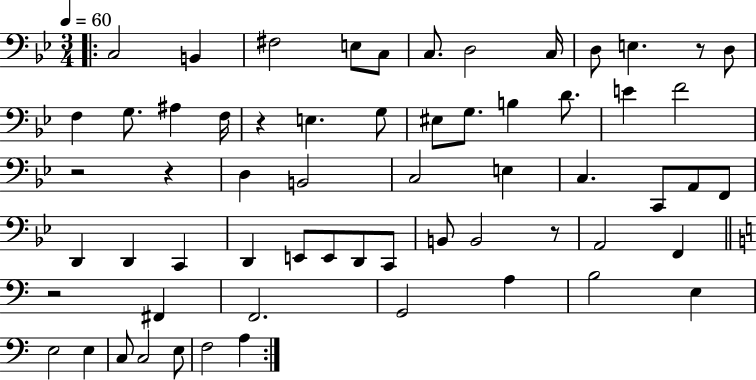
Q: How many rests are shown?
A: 6